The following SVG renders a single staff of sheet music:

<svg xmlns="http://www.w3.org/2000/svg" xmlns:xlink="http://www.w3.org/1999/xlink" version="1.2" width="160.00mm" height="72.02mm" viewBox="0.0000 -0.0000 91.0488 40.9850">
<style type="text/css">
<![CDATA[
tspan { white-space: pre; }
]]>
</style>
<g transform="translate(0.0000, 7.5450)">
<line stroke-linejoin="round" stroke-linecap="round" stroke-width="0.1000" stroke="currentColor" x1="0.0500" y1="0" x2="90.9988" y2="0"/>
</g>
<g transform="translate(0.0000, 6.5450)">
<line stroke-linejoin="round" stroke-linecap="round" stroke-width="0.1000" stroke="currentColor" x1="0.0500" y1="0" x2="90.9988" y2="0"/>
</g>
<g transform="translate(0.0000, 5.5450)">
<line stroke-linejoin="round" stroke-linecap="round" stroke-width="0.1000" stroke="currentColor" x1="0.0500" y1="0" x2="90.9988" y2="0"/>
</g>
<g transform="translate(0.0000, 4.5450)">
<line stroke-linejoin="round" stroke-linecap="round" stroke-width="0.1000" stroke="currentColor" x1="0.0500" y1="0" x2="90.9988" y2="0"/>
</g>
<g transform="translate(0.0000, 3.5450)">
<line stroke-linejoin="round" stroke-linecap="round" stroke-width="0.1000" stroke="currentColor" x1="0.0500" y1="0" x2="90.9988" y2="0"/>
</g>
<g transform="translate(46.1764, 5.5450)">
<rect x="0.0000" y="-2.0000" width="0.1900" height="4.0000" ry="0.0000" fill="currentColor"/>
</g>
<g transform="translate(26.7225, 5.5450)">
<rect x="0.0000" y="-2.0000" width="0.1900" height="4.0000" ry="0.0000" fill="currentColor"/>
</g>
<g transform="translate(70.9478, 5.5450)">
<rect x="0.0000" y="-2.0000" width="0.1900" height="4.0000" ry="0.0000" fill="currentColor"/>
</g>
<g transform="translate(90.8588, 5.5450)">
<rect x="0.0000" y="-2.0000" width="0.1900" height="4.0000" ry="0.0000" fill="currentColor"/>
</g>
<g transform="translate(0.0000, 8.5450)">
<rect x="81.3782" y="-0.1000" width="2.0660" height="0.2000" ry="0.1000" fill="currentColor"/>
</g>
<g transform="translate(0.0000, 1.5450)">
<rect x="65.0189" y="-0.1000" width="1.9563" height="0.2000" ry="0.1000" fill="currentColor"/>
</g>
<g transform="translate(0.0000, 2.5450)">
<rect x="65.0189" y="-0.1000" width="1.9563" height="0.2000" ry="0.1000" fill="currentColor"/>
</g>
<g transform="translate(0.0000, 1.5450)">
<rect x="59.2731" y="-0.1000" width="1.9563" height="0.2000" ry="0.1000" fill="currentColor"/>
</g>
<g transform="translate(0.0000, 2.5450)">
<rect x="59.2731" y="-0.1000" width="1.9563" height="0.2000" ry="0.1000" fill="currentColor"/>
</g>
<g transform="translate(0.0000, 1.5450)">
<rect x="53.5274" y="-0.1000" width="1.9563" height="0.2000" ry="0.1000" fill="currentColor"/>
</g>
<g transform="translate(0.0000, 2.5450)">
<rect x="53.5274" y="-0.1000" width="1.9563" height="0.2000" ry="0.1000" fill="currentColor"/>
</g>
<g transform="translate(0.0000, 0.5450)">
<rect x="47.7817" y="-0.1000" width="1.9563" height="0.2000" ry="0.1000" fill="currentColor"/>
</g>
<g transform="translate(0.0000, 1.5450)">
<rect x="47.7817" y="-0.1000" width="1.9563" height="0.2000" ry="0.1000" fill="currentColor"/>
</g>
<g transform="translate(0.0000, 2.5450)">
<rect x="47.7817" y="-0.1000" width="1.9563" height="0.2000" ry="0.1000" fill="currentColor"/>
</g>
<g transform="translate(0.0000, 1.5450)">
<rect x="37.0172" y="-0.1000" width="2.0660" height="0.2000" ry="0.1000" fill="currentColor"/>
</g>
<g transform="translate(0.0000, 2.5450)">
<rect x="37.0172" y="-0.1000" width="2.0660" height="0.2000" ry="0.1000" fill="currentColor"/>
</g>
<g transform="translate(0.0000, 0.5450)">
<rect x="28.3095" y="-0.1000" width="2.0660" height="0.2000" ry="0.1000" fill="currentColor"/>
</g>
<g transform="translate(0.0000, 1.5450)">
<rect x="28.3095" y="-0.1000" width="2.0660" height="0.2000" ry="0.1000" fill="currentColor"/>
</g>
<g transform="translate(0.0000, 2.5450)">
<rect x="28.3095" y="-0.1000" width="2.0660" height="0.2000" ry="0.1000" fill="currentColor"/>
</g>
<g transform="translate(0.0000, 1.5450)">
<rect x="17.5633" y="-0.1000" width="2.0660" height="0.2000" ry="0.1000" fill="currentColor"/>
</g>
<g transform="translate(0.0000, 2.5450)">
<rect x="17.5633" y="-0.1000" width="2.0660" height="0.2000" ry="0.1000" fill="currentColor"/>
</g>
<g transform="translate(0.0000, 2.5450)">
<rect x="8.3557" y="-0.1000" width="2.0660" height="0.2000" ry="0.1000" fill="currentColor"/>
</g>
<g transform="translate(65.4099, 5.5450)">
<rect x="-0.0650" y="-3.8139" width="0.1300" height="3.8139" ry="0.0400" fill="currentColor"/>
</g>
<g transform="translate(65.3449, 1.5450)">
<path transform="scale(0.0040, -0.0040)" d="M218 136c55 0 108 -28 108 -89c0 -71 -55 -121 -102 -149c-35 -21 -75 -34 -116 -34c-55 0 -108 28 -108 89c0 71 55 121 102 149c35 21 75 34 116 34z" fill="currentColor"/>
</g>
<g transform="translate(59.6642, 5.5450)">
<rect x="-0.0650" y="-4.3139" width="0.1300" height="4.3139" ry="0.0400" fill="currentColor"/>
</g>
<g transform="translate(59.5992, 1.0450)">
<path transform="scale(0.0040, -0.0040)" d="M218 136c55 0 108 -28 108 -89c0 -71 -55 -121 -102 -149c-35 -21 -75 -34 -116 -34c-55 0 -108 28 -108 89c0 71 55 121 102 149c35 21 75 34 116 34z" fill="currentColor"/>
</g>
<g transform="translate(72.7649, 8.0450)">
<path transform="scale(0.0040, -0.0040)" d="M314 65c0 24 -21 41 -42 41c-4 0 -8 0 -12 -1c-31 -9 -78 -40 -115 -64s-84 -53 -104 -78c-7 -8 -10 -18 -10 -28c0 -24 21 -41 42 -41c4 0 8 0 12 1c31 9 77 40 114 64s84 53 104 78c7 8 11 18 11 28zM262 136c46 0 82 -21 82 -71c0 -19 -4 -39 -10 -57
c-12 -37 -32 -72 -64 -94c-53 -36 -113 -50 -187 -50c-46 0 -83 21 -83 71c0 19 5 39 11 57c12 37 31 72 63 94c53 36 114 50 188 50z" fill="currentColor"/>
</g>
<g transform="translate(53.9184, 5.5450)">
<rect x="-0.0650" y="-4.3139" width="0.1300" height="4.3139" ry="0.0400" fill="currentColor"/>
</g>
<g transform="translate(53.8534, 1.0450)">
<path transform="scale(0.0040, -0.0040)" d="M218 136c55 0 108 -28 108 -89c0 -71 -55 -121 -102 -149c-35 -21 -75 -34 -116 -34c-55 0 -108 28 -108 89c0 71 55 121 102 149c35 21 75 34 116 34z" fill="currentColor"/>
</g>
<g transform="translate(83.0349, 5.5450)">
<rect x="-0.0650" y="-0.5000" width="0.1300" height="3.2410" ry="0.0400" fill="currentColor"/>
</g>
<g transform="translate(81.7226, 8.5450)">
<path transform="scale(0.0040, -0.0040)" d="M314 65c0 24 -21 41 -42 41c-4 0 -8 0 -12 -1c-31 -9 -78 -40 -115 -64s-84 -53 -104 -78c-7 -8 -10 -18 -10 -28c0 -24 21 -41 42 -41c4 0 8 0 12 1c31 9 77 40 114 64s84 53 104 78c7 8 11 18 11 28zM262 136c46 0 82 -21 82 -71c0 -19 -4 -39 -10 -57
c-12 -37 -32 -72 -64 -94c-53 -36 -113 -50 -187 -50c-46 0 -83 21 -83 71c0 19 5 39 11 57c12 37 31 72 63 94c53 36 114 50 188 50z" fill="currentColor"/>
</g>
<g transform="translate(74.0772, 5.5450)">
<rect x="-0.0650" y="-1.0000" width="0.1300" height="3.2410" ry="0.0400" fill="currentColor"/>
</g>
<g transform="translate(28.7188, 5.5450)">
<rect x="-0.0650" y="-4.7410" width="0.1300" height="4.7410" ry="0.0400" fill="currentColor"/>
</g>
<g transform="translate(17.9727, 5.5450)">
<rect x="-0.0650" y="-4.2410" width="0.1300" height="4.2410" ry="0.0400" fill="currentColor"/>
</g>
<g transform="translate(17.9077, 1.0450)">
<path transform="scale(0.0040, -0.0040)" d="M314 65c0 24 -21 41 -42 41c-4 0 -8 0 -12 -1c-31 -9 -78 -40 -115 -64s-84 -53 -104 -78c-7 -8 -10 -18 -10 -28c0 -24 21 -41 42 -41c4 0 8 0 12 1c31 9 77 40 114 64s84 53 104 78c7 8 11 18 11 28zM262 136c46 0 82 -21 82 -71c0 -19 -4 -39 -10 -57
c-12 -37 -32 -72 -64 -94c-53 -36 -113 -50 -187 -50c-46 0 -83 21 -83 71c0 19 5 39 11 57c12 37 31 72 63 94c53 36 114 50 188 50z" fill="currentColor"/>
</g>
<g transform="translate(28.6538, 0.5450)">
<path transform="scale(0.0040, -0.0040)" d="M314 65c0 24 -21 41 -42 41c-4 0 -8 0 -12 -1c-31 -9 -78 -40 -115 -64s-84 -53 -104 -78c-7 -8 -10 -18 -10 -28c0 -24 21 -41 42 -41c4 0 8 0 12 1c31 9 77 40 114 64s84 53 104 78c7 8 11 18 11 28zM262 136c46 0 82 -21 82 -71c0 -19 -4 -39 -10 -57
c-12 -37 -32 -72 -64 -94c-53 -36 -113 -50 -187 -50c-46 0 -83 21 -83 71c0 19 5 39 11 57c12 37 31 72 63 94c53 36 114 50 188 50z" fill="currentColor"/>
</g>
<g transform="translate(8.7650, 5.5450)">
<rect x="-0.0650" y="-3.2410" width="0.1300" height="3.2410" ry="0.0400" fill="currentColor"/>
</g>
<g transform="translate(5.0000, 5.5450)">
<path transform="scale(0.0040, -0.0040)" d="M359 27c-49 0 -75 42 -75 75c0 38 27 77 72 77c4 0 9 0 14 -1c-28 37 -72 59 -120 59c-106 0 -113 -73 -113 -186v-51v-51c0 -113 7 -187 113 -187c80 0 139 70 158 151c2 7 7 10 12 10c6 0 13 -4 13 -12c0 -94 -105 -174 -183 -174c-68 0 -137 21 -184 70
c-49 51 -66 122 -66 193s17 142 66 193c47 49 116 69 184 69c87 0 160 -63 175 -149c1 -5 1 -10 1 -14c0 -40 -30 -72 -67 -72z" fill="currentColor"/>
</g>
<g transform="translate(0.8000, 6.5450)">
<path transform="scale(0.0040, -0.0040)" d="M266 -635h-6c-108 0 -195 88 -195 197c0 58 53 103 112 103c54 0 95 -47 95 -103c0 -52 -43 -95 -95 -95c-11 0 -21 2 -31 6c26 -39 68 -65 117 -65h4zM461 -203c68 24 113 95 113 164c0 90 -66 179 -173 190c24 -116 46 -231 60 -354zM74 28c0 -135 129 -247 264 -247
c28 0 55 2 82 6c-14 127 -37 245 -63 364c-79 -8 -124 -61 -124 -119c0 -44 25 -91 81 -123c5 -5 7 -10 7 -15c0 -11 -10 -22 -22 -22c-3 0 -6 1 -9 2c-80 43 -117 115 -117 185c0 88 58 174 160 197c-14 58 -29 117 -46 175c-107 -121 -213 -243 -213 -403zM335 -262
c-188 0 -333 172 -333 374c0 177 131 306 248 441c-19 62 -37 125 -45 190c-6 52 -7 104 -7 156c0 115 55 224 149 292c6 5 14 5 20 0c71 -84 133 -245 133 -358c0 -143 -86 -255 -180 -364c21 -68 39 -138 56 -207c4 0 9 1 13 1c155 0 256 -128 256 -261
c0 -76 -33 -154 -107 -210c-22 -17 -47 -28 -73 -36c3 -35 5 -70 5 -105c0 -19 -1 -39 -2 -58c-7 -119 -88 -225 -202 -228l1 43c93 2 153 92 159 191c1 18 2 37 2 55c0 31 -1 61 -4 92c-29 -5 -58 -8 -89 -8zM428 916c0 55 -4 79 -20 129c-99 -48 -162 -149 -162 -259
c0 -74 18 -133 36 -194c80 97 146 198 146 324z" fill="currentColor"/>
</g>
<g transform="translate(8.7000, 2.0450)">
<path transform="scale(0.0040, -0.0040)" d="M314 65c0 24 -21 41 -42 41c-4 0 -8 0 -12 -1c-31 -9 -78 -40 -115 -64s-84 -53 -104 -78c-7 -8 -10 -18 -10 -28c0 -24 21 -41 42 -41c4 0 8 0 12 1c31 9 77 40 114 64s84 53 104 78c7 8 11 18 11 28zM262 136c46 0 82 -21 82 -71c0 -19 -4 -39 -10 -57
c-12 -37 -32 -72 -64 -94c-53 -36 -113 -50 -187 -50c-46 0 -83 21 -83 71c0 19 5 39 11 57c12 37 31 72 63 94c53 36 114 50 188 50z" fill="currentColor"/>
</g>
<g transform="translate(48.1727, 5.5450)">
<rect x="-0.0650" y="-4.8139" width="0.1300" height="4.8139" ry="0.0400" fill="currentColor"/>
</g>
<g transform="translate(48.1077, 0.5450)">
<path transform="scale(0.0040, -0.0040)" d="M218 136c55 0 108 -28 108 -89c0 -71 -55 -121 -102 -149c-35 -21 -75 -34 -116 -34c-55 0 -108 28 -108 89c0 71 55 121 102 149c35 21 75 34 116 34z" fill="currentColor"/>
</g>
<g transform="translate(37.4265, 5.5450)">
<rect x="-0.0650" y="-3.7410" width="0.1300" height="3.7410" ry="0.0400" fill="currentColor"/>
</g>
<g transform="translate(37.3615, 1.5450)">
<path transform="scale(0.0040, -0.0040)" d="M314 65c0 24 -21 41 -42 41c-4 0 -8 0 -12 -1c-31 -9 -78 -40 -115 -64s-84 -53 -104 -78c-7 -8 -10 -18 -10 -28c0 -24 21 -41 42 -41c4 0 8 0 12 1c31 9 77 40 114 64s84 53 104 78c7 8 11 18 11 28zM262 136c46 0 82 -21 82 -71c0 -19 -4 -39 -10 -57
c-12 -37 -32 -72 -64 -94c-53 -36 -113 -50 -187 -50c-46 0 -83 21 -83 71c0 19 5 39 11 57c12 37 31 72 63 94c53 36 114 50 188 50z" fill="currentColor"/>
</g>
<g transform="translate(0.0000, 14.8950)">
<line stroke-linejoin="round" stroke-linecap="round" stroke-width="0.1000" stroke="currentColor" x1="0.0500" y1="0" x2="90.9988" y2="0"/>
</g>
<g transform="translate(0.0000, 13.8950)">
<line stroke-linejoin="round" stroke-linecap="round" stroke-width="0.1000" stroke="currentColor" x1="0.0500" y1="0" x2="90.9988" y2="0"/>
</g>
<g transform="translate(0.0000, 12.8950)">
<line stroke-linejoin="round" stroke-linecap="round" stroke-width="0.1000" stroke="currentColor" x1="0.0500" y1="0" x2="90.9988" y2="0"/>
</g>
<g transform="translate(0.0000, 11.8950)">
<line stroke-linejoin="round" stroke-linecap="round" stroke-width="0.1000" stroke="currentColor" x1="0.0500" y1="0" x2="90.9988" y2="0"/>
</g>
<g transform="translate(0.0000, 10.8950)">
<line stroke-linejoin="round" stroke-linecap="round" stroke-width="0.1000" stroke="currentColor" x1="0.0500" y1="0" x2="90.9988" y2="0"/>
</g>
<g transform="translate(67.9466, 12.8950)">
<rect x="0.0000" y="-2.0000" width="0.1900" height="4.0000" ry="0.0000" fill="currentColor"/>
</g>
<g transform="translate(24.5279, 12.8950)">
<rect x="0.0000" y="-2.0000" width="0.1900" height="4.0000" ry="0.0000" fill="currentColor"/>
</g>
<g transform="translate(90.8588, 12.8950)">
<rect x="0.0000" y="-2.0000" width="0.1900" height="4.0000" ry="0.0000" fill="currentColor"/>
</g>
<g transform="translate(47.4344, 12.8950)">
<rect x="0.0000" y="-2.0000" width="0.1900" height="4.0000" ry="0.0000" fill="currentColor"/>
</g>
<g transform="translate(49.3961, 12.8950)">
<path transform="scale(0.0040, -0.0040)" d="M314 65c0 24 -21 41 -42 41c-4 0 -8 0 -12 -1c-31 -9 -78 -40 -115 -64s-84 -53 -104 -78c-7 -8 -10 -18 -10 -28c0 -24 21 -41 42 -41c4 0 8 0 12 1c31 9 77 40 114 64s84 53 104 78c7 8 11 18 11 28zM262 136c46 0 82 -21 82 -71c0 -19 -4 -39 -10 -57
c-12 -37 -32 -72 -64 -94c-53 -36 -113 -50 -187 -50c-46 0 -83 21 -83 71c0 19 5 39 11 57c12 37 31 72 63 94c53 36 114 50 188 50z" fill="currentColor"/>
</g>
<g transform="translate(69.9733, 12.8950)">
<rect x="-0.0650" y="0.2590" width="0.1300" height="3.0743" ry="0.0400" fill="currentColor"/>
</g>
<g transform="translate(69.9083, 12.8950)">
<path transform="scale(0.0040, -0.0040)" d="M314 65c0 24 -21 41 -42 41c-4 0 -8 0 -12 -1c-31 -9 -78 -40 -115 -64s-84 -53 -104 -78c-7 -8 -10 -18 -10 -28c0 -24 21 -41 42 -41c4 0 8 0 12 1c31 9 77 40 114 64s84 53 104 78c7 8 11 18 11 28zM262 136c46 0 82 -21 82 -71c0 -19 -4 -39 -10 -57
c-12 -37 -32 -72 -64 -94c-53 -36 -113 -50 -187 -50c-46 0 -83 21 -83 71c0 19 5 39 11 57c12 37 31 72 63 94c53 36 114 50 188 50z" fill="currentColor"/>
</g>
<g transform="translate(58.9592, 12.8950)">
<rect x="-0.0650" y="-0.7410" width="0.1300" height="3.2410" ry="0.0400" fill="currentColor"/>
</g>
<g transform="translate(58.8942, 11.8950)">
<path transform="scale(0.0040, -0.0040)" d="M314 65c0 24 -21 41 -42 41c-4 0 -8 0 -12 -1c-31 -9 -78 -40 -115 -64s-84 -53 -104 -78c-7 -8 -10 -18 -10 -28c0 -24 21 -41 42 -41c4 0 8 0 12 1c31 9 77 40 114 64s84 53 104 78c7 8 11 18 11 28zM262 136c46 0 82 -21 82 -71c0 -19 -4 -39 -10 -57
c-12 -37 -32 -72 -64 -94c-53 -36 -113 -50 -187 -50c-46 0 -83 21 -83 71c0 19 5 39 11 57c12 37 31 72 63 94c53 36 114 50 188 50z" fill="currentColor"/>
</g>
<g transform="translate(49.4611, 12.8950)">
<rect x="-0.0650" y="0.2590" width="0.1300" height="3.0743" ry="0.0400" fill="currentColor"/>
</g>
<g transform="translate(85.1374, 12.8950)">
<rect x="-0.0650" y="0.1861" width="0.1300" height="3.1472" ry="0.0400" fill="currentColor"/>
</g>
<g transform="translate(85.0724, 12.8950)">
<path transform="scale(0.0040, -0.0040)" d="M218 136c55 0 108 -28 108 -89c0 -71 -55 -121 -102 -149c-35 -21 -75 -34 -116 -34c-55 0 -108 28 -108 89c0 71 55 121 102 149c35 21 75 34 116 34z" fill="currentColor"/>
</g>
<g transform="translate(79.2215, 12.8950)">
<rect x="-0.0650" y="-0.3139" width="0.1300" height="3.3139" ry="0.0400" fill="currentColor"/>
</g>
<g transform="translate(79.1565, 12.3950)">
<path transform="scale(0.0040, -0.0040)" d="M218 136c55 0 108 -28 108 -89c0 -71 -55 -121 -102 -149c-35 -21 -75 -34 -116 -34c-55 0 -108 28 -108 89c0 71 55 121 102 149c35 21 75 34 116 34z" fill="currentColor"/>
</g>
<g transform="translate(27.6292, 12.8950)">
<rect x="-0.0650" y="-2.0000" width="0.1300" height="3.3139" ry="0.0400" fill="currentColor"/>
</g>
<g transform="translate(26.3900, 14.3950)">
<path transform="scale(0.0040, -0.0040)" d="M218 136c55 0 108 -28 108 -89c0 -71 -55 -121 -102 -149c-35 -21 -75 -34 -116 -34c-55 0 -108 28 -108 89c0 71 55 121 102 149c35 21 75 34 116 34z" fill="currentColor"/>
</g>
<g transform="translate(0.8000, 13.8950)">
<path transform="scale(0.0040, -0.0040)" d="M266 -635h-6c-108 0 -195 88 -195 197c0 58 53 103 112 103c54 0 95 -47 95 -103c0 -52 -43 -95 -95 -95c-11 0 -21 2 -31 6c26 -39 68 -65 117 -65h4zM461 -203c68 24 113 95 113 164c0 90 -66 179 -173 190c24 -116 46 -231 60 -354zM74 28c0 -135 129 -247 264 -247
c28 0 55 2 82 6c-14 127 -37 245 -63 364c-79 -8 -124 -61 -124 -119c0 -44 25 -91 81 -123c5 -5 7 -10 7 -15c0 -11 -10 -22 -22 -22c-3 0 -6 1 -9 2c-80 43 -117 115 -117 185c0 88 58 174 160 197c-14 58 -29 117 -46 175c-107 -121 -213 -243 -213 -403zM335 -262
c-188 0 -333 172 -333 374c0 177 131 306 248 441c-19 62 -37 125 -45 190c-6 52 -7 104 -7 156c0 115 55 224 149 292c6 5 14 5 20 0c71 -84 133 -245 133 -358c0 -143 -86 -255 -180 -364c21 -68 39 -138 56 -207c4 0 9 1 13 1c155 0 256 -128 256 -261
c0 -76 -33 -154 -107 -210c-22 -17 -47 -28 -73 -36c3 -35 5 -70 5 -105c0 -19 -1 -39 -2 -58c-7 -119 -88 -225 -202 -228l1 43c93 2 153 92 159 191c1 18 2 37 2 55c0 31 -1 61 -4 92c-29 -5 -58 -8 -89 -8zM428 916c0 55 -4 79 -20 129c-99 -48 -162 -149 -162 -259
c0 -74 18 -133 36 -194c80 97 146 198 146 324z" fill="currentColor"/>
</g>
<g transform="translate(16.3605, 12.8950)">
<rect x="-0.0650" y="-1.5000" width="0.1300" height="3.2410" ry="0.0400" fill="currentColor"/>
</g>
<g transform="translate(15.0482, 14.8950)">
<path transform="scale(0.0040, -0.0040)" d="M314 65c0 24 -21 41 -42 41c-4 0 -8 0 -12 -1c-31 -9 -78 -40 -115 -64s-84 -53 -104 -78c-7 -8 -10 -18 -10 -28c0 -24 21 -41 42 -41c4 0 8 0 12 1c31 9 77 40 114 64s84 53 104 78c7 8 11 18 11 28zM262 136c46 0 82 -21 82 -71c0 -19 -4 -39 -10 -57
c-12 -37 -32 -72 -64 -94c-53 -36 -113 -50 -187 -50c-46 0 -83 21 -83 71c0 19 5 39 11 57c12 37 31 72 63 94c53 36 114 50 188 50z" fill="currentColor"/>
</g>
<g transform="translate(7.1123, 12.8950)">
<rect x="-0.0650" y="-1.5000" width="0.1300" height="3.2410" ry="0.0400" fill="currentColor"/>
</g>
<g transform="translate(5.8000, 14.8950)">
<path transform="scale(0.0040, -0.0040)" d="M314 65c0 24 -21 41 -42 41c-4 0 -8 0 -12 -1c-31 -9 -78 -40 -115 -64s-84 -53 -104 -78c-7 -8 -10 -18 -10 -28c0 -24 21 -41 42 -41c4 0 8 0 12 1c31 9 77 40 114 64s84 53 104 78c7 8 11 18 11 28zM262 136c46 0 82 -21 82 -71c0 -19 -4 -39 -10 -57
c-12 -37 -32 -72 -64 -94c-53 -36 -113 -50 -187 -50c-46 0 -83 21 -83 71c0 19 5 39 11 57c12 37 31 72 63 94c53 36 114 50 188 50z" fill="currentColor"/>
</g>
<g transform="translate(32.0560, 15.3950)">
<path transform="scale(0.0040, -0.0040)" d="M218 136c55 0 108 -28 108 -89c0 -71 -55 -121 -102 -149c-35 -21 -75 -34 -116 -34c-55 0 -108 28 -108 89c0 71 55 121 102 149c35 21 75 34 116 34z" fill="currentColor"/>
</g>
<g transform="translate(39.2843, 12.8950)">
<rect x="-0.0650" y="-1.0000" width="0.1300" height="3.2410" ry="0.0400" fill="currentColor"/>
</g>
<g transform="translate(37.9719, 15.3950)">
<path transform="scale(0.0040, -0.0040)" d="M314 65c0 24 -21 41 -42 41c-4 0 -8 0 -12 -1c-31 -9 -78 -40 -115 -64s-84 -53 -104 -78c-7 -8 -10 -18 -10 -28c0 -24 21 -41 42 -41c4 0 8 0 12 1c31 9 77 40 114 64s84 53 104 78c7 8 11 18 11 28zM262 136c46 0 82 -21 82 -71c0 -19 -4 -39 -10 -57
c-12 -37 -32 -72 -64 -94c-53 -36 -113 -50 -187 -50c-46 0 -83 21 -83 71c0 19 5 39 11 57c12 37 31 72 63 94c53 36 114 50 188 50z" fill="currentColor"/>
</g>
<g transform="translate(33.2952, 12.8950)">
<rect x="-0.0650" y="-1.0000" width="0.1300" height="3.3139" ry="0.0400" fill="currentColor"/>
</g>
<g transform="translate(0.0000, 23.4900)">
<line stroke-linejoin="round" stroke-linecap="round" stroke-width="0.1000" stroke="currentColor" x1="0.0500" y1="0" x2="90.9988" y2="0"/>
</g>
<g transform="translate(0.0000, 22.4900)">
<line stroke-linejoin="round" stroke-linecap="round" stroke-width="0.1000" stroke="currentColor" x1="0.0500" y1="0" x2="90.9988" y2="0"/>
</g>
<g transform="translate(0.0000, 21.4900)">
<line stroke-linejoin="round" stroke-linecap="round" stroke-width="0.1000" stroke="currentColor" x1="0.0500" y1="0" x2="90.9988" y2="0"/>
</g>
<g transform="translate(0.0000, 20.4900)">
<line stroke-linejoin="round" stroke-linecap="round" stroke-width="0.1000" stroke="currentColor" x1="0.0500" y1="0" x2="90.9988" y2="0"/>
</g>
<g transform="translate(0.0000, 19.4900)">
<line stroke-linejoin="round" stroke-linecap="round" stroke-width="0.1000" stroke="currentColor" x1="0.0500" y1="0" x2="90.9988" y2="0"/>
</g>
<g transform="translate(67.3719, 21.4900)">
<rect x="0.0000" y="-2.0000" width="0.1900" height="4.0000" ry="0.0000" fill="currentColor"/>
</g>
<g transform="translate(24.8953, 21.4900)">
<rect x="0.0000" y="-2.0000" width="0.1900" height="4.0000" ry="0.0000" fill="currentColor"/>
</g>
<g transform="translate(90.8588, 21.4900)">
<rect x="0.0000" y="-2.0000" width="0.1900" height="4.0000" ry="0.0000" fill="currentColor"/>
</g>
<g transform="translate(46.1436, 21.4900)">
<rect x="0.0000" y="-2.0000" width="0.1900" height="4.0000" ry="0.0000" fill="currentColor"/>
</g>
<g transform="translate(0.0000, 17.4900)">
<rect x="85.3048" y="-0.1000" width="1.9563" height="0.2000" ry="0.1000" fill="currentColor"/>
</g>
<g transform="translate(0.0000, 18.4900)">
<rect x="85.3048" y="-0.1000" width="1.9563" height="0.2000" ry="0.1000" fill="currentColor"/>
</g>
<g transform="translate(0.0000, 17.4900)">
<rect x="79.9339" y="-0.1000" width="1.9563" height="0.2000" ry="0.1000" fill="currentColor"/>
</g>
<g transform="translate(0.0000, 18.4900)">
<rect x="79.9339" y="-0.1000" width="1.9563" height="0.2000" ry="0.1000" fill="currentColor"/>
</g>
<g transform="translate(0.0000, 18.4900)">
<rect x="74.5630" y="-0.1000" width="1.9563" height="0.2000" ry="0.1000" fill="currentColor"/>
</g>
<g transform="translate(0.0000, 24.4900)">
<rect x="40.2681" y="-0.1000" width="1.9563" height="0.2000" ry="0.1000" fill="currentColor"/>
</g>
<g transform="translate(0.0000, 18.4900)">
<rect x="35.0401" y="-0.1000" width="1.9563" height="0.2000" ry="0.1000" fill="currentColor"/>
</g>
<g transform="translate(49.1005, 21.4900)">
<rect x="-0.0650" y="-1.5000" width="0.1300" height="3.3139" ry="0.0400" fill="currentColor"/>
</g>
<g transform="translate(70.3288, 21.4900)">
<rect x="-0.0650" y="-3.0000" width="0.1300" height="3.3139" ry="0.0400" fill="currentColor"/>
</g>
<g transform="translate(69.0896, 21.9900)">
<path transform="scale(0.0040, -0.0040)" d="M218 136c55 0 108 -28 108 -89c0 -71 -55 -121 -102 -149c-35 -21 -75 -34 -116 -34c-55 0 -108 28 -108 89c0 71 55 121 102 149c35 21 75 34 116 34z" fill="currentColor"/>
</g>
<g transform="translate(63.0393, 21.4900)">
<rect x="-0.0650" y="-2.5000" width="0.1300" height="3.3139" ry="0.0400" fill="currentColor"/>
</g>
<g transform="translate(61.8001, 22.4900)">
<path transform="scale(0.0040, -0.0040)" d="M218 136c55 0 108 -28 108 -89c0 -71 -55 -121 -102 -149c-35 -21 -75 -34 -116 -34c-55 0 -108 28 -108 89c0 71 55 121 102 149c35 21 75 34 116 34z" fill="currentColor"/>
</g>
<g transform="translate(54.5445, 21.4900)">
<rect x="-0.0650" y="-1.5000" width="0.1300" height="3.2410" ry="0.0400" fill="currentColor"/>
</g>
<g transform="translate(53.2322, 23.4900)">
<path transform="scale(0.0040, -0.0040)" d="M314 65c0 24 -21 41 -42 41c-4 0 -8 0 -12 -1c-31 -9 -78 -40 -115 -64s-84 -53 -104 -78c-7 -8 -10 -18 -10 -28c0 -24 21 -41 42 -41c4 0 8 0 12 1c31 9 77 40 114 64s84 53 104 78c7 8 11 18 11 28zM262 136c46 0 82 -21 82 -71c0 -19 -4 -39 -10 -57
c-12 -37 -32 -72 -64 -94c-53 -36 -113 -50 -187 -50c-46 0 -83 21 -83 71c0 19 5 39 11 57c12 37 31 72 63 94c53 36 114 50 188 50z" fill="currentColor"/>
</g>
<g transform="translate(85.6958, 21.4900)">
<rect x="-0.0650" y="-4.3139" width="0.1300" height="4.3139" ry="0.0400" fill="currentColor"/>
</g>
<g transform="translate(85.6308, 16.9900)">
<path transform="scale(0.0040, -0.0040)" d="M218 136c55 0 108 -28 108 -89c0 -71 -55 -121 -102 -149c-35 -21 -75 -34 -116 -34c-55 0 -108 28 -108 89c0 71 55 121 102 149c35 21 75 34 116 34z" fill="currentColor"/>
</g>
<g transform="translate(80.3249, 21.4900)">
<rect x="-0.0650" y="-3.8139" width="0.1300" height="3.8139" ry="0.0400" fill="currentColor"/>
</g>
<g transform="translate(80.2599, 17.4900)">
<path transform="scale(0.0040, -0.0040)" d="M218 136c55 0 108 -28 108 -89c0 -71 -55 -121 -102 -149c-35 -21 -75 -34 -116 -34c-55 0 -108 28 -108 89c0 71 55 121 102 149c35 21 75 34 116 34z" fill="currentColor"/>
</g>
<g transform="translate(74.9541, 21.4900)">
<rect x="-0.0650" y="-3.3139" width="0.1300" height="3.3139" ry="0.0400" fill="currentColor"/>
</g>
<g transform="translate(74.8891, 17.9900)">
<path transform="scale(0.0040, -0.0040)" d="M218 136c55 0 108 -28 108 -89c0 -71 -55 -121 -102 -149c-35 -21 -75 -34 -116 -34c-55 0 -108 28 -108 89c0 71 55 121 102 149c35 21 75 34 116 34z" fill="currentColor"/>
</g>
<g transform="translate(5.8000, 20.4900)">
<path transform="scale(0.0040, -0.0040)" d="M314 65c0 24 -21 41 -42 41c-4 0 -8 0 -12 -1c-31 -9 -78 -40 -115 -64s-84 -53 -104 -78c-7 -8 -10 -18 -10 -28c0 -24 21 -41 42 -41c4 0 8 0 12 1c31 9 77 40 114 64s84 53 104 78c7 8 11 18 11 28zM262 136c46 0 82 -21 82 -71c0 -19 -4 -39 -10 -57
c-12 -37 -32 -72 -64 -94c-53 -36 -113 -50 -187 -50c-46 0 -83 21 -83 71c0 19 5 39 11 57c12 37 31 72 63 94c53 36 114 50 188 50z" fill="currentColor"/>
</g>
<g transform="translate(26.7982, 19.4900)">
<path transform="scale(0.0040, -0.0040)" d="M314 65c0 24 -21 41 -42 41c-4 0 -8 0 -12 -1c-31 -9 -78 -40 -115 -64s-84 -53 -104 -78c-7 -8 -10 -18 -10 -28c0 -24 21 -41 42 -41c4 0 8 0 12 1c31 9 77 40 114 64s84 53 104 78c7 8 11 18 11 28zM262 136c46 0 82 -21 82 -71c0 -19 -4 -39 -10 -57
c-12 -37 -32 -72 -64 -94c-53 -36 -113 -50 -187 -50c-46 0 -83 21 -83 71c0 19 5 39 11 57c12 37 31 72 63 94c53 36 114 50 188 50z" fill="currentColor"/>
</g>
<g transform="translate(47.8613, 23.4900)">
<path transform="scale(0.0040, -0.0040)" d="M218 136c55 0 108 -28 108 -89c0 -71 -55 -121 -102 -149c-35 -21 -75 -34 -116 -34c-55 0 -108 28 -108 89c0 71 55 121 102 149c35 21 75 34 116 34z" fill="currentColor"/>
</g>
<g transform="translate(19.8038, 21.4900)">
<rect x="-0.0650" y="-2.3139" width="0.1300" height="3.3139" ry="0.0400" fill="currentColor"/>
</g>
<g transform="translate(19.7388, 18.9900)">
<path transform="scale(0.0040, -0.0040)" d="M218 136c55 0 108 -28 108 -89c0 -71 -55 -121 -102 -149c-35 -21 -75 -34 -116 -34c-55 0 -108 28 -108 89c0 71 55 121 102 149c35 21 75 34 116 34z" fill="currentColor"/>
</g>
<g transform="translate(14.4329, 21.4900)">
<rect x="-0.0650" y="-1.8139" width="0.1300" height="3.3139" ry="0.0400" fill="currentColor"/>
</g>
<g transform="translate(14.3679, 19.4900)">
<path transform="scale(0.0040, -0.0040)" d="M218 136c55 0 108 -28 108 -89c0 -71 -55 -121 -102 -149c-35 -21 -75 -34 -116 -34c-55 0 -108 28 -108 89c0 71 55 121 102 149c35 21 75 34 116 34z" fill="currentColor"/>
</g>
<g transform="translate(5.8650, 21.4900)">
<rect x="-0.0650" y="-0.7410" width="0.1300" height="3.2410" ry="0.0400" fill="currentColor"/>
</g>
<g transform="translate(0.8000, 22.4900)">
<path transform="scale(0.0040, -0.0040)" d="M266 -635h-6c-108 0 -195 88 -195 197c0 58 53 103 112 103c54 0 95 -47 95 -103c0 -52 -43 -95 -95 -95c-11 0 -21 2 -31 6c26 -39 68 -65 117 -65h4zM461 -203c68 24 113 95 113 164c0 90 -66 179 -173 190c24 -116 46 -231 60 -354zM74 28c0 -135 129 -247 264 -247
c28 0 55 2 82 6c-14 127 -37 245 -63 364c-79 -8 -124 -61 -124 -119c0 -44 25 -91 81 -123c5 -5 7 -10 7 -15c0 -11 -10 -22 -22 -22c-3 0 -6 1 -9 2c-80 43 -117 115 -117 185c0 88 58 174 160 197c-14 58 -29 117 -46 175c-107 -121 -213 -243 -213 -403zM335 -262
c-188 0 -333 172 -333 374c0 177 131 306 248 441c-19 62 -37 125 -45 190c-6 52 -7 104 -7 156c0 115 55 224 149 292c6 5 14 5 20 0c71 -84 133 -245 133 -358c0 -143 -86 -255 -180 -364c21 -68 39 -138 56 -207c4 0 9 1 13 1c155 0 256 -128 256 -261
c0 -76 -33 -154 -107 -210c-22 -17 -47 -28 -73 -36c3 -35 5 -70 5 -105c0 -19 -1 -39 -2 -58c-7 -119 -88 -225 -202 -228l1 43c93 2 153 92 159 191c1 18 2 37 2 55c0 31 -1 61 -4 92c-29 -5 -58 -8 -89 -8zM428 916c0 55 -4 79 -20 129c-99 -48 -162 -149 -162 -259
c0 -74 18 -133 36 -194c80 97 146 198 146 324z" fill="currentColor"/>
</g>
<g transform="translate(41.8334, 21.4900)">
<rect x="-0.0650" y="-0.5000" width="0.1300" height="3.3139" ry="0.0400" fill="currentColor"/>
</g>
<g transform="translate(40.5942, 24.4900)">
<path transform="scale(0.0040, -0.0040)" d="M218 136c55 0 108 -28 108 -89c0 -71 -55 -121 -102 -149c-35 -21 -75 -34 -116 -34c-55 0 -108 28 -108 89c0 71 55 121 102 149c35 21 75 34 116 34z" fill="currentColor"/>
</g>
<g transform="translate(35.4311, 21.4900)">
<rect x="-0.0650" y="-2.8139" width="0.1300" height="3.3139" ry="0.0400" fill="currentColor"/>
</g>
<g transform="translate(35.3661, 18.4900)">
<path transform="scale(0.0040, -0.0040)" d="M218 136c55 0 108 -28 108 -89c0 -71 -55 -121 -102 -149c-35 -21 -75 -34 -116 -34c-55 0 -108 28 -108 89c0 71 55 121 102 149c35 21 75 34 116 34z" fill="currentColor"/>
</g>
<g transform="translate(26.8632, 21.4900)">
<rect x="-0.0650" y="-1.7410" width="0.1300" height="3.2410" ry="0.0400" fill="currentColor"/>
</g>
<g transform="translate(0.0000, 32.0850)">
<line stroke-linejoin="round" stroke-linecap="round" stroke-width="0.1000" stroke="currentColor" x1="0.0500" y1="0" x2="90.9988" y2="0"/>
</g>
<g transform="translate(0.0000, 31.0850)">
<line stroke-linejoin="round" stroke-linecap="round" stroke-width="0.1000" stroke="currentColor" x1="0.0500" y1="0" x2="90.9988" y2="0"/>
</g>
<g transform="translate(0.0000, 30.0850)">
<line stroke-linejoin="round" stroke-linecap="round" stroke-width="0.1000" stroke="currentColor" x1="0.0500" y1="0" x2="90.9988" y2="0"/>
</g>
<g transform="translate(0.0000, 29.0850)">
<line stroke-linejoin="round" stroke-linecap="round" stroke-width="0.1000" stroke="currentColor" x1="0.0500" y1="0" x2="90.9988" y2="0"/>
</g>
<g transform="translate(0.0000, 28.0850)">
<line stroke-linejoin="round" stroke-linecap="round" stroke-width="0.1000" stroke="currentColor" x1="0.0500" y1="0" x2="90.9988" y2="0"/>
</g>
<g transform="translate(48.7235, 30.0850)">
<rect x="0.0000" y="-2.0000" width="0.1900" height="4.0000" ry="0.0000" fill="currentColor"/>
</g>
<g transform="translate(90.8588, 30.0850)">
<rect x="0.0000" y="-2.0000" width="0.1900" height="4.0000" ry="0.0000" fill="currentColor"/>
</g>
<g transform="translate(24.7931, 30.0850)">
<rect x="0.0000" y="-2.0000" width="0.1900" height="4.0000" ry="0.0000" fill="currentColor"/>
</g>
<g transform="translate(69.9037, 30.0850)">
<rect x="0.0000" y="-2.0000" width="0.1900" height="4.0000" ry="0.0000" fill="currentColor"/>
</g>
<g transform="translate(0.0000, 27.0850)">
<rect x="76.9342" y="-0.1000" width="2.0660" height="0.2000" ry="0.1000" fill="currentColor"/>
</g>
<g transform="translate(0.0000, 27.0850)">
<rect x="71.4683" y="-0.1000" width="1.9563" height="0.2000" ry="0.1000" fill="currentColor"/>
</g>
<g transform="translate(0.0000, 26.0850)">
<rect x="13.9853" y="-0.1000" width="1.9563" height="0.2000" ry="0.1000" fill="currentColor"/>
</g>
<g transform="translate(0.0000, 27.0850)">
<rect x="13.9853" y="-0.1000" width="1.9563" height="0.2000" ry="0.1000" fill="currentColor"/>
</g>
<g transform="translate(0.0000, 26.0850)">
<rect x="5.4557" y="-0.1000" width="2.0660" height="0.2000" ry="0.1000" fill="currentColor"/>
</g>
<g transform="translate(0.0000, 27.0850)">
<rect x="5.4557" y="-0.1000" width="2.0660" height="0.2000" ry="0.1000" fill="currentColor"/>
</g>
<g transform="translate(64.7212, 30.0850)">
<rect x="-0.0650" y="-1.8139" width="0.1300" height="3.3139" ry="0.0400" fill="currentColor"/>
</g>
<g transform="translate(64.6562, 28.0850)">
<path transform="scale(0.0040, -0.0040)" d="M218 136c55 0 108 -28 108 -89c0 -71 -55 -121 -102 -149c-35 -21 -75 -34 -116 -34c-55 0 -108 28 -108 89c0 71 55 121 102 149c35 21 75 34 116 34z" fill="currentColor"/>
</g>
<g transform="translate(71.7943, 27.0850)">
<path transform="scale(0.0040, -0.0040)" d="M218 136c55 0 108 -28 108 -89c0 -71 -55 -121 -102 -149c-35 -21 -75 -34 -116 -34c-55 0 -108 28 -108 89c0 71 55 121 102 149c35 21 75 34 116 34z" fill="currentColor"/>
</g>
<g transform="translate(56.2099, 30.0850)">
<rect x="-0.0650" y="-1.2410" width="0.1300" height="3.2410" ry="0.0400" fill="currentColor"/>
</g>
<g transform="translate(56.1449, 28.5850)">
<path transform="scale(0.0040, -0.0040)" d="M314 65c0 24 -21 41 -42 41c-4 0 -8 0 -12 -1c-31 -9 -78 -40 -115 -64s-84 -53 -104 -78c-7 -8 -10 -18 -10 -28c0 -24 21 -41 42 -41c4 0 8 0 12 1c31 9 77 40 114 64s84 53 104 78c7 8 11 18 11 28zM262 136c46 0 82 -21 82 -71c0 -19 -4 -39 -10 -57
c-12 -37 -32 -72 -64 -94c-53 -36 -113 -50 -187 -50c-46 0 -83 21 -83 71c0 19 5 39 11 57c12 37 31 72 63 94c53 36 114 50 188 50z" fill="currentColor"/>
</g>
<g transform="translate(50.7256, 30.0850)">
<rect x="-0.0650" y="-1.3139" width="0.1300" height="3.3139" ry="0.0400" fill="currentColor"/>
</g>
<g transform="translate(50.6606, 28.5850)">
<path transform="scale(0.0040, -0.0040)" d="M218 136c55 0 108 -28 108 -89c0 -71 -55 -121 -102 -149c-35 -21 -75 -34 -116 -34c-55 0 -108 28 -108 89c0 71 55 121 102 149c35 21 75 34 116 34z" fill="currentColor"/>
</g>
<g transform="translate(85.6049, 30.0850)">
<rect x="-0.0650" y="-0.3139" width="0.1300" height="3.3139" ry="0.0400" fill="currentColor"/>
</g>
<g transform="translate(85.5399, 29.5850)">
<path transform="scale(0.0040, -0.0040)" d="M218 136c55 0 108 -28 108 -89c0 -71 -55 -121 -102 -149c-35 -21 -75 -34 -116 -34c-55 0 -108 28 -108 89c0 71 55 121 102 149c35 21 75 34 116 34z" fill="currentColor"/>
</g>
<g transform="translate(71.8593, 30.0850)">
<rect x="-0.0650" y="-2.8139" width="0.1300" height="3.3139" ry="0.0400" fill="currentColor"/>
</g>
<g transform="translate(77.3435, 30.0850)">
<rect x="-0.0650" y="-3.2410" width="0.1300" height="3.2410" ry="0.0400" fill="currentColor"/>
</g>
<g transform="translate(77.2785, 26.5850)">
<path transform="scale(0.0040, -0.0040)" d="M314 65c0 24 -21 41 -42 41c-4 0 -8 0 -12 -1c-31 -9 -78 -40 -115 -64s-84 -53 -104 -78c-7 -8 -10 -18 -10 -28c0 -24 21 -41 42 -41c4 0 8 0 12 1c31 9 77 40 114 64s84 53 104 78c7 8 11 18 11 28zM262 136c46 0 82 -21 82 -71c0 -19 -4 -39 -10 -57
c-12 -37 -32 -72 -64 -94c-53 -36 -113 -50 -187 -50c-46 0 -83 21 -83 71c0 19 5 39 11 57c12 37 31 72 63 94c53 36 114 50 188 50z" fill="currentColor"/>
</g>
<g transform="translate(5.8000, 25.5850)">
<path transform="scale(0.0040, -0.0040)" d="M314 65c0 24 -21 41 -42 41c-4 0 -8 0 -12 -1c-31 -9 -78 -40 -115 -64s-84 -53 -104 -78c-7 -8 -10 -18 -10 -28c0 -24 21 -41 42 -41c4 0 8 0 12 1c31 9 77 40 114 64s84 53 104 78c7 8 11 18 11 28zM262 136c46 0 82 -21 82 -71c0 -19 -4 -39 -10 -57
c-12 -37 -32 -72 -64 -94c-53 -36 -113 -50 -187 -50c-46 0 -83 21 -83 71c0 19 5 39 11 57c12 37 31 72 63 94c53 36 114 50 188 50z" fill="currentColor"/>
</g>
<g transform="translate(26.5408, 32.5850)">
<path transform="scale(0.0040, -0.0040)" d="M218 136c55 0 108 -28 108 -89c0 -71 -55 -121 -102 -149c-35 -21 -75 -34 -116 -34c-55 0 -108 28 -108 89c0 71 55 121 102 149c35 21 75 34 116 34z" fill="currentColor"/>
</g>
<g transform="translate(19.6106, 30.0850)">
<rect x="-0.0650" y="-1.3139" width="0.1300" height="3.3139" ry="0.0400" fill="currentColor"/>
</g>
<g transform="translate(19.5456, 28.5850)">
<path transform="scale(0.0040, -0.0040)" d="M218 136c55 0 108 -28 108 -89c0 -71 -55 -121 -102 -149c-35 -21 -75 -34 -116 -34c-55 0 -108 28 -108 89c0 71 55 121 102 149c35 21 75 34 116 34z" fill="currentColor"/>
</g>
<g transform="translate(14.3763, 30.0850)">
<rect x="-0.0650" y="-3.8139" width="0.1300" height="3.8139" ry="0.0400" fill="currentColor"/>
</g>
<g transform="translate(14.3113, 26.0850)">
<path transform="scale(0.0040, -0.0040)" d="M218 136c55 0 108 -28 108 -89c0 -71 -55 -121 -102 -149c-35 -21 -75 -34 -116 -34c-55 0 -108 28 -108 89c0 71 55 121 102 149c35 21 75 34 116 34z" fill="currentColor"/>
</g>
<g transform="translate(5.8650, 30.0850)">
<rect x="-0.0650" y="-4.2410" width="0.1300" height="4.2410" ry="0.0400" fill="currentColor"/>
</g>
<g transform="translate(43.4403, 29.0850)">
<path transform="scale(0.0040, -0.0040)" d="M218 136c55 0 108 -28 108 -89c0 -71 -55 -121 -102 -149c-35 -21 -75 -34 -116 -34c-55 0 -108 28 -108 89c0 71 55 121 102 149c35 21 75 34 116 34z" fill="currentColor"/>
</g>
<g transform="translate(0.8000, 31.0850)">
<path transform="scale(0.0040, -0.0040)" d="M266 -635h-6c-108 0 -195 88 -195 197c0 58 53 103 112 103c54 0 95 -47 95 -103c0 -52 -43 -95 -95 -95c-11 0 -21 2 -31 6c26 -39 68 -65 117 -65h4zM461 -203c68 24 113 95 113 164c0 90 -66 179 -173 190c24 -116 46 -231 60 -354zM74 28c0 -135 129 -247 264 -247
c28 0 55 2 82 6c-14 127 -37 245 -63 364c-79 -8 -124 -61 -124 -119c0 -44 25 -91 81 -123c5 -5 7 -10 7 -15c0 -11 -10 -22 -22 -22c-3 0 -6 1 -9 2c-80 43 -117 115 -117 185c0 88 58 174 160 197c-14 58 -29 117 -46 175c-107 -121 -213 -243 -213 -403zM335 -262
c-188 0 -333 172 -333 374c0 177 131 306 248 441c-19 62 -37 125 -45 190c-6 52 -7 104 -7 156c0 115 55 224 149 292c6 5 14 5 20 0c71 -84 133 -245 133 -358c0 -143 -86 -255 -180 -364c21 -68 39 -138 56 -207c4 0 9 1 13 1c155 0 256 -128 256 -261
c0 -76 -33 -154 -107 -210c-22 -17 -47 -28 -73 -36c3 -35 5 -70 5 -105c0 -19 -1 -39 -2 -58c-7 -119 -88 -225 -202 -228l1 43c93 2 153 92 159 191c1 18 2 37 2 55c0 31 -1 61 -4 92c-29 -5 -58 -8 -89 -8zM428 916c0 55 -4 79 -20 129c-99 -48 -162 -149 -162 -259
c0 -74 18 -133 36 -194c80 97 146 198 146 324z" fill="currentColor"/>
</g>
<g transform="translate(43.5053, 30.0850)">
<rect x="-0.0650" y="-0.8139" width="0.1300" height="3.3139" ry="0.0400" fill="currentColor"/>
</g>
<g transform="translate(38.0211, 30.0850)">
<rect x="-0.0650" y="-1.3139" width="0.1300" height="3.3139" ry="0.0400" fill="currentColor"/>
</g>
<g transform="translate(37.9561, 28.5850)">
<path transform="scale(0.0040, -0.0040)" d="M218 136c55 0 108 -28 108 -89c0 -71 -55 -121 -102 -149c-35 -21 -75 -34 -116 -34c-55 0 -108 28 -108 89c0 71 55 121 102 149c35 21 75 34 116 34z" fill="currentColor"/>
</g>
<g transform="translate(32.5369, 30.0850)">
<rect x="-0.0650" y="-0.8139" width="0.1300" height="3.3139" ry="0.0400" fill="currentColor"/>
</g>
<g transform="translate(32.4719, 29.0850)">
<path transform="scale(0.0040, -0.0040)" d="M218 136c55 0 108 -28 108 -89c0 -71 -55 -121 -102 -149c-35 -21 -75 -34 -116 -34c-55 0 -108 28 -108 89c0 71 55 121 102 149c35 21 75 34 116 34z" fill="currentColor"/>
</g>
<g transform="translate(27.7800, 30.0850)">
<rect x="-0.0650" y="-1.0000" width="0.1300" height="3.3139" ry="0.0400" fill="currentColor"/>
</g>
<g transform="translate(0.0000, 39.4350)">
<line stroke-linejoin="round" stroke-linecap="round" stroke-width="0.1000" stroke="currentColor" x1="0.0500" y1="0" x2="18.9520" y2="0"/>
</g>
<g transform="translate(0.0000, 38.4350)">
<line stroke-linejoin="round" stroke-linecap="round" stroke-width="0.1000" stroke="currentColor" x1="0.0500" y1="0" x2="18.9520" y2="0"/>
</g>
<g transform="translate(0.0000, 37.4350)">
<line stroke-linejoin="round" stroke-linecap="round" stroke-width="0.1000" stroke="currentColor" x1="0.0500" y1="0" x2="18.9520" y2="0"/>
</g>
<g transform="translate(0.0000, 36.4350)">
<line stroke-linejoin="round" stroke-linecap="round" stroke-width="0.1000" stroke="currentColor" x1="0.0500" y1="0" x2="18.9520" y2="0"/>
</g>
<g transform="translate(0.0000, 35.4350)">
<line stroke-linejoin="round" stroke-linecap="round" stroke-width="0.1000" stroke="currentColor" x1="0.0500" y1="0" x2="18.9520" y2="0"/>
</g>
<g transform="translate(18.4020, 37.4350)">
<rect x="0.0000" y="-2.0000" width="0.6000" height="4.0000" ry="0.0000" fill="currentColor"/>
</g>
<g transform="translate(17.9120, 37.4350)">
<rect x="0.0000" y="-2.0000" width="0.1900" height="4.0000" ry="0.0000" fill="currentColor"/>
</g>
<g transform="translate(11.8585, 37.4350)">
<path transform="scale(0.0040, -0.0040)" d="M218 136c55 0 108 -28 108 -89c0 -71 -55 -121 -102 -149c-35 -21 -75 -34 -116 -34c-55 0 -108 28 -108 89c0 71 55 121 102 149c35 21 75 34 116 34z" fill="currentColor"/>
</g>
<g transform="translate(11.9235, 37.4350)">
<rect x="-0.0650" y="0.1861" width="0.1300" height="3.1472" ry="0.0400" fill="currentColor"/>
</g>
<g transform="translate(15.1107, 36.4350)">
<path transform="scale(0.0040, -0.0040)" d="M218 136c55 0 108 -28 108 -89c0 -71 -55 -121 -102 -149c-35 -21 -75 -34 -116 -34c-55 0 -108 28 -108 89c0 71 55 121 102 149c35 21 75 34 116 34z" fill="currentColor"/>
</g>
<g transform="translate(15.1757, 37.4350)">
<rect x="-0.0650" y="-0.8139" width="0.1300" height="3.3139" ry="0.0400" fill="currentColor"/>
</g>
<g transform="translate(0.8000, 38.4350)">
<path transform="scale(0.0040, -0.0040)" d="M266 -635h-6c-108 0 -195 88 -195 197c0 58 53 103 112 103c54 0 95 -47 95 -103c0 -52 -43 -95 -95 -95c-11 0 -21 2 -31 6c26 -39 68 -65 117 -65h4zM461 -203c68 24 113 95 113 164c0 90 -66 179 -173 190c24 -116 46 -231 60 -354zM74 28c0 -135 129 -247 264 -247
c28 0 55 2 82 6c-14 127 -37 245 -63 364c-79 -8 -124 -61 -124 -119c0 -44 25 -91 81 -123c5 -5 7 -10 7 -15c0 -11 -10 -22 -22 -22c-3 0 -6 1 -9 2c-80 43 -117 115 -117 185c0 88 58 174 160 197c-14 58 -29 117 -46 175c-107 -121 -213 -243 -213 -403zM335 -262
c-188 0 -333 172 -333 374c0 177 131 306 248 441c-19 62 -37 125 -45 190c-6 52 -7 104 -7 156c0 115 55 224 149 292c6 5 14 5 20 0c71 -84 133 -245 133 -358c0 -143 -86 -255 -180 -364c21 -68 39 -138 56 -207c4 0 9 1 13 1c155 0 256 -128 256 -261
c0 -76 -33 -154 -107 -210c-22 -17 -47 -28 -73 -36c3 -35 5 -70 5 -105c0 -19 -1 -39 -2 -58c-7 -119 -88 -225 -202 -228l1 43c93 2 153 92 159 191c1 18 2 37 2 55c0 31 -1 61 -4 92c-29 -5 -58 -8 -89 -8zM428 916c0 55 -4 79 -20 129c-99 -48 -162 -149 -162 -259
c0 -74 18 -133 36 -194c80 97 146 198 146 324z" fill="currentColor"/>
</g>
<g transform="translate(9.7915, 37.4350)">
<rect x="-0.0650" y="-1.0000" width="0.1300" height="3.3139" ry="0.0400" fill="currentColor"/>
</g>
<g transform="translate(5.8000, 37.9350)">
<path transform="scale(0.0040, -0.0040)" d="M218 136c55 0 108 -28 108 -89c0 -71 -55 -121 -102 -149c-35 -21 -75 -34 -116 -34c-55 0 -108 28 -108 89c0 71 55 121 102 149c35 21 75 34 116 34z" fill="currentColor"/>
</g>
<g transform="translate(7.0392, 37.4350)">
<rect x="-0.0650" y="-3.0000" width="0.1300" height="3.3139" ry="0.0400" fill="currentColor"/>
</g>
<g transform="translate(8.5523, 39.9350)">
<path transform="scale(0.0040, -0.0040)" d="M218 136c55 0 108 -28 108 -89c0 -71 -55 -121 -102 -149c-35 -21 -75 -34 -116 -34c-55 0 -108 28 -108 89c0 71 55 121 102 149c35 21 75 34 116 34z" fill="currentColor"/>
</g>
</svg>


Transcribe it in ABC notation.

X:1
T:
M:C
L:1/8
K:C
b4 d'4 | e'4 c'4 | e'2 d'2 d'2 c'2 | D4 C4 |
E4 E4 | F2 D2 D4 | B4 d4 | B4 c2 B2 |
d4 f2 g2 | f4 a2 C2 | E2 E4 G2 | A2 b2 c'2 d'2 |
d'4 c'2 e2 | D2 d2 e2 d2 | e2 e4 f2 | a2 b4 c2 |
A2 D2 B2 d2 |]